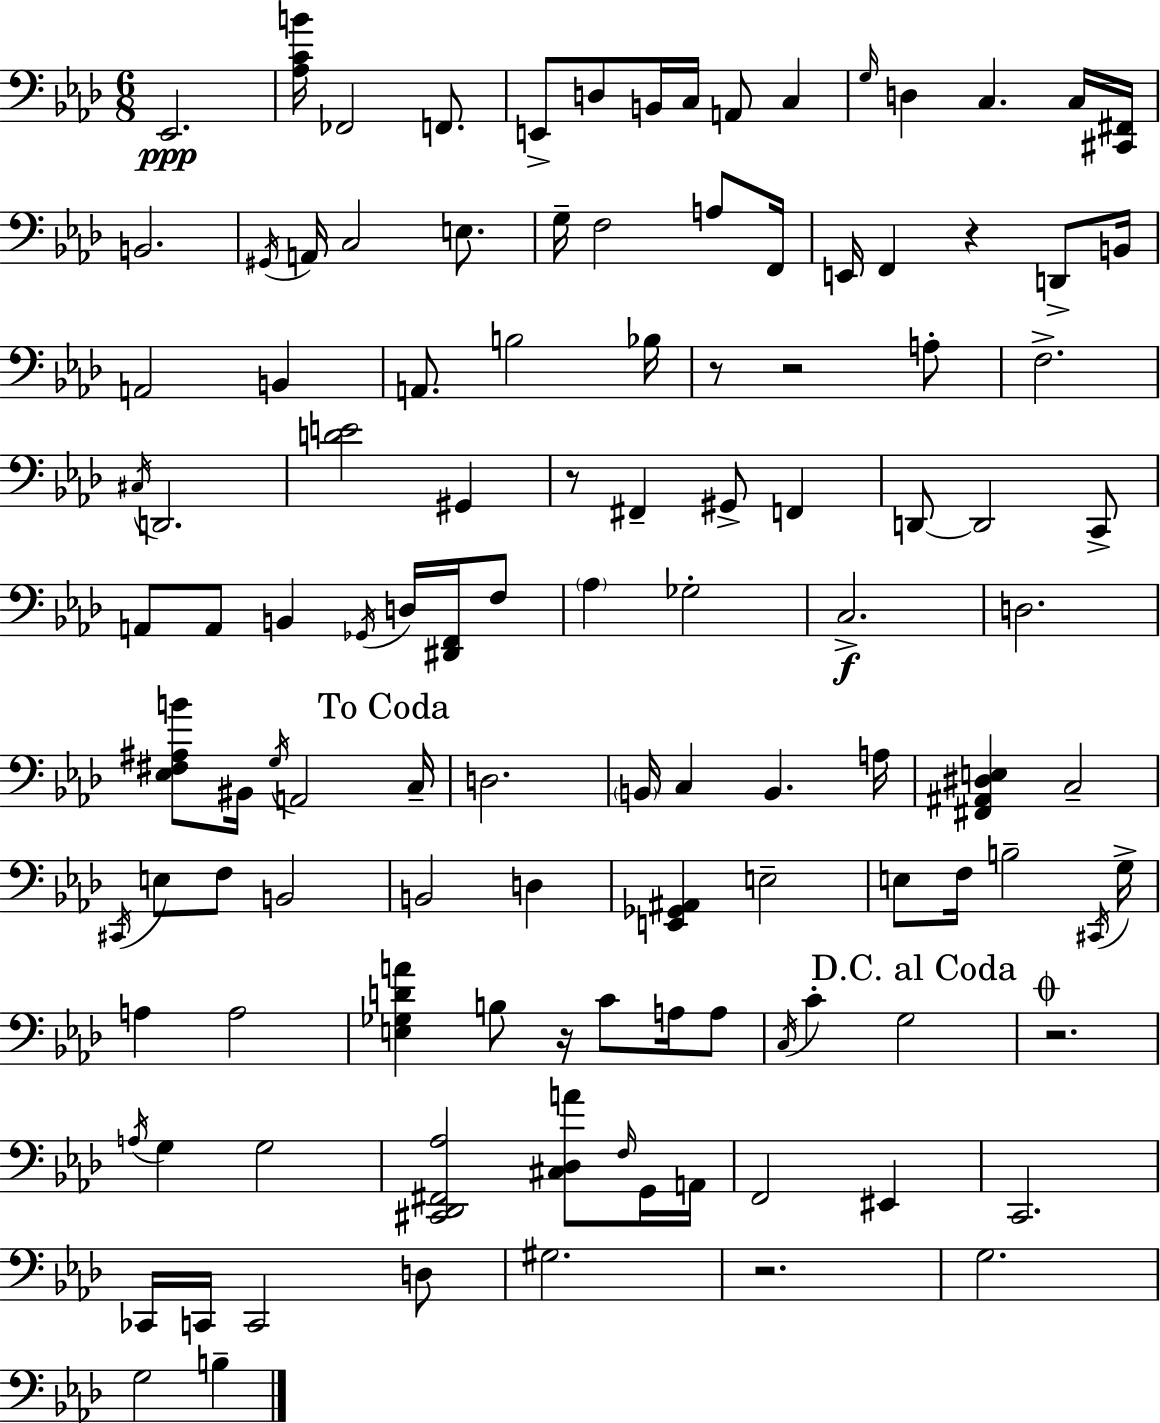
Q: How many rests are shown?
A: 7